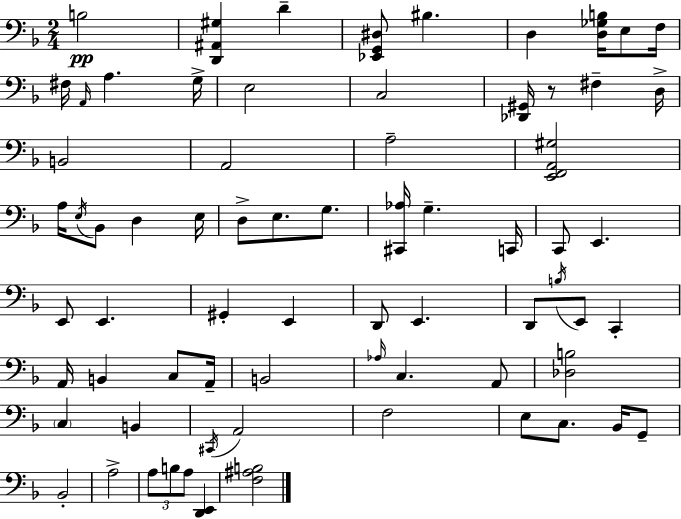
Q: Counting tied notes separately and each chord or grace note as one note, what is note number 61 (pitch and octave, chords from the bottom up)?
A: C3